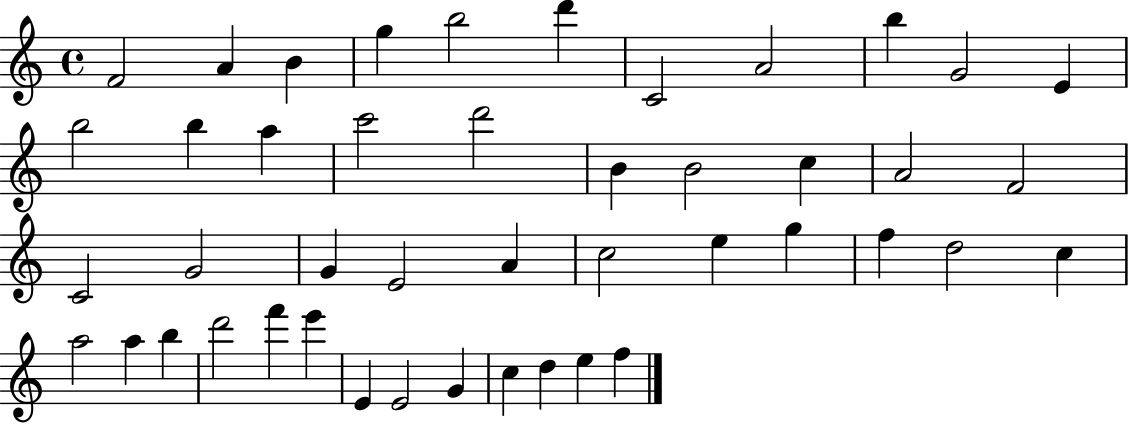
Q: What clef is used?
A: treble